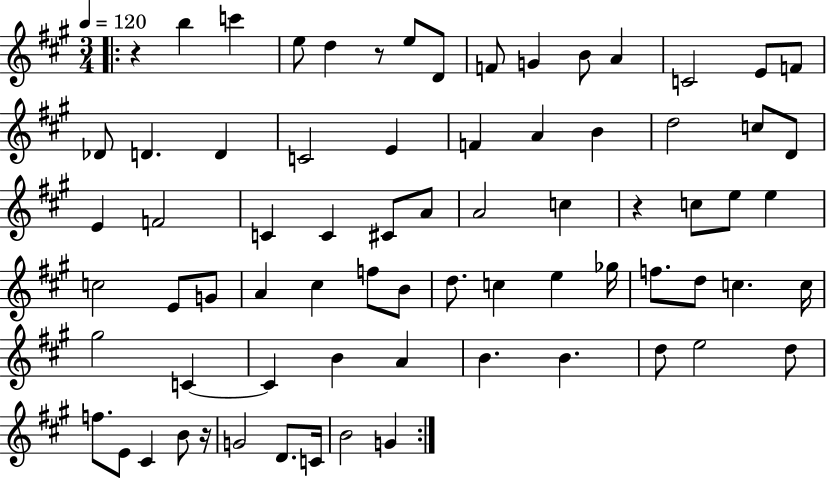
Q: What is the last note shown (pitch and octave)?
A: G4